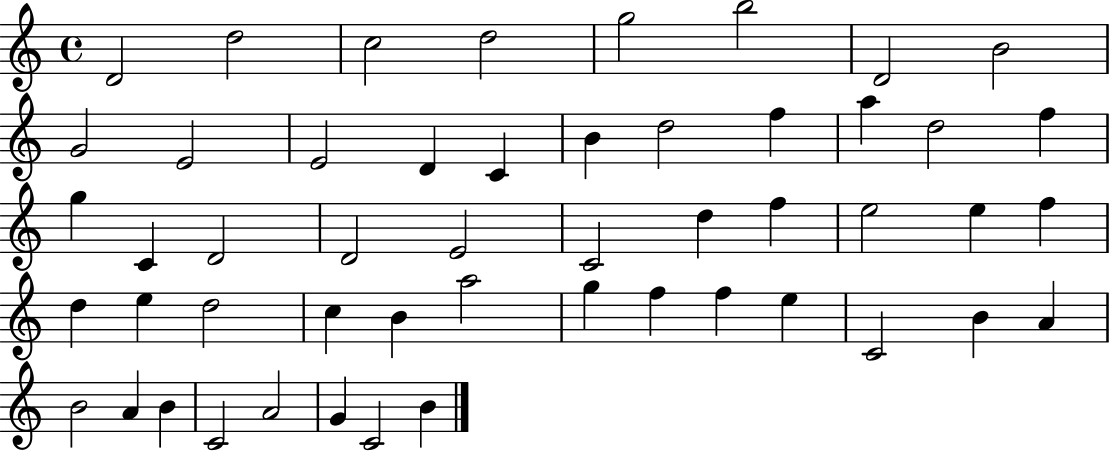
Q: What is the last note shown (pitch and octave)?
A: B4